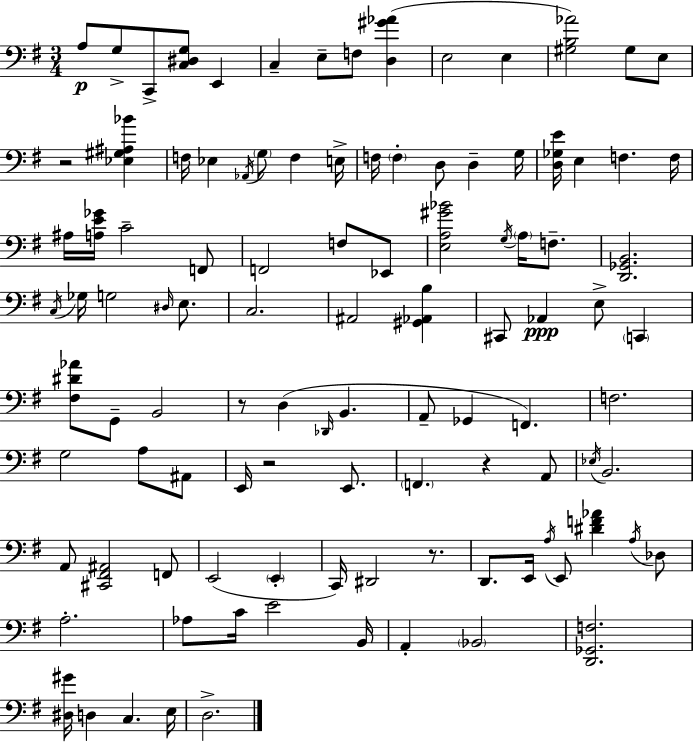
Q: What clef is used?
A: bass